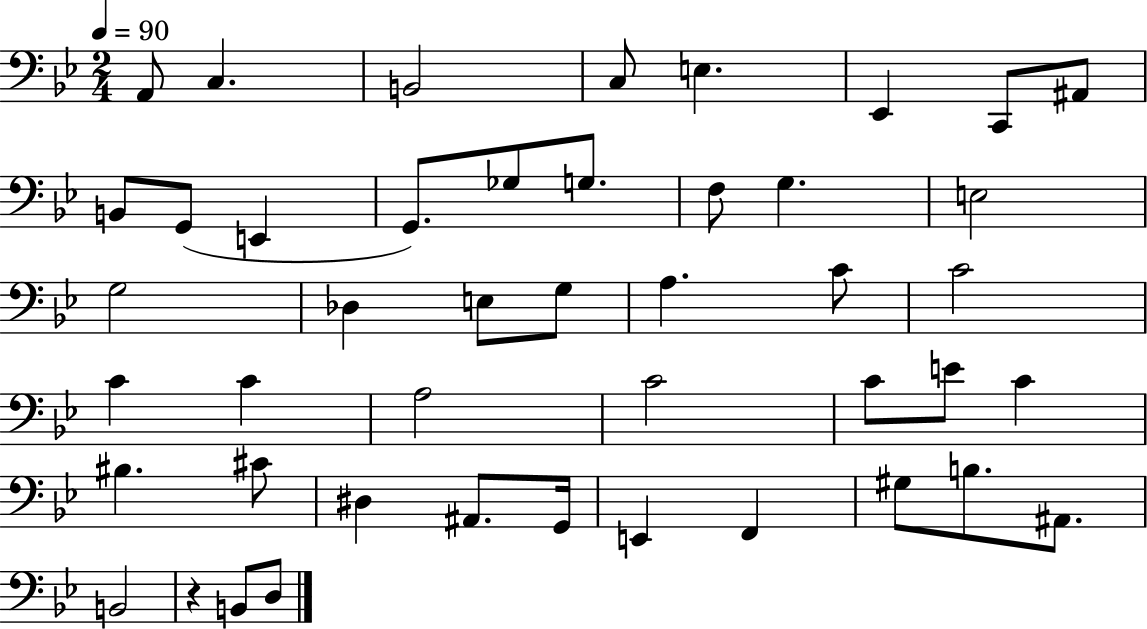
A2/e C3/q. B2/h C3/e E3/q. Eb2/q C2/e A#2/e B2/e G2/e E2/q G2/e. Gb3/e G3/e. F3/e G3/q. E3/h G3/h Db3/q E3/e G3/e A3/q. C4/e C4/h C4/q C4/q A3/h C4/h C4/e E4/e C4/q B#3/q. C#4/e D#3/q A#2/e. G2/s E2/q F2/q G#3/e B3/e. A#2/e. B2/h R/q B2/e D3/e